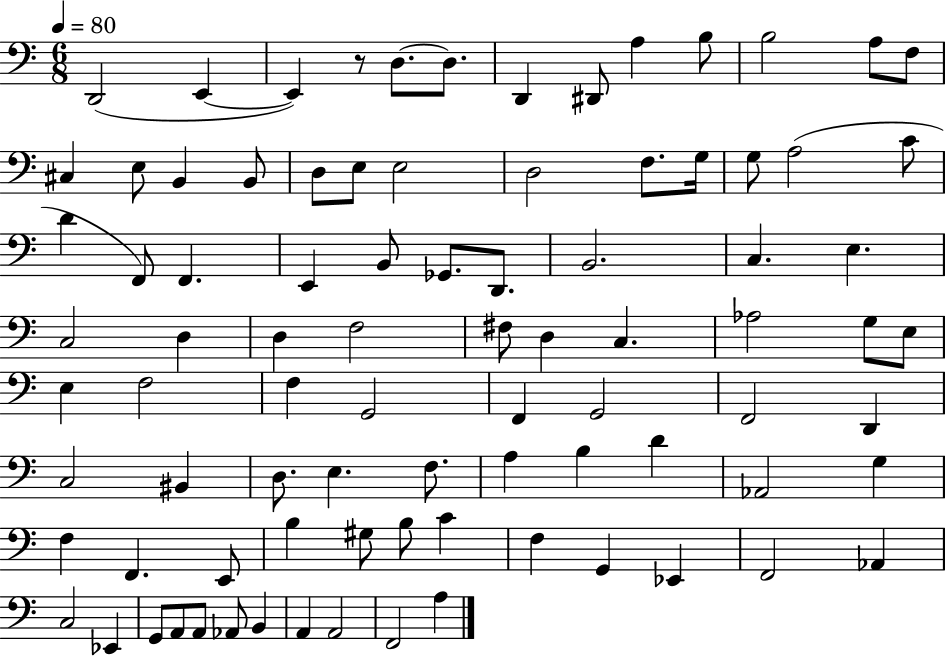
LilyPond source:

{
  \clef bass
  \numericTimeSignature
  \time 6/8
  \key c \major
  \tempo 4 = 80
  d,2( e,4~ | e,4) r8 d8.~ d8. | d,4 dis,8 a4 b8 | b2 a8 f8 | \break cis4 e8 b,4 b,8 | d8 e8 e2 | d2 f8. g16 | g8 a2( c'8 | \break d'4 f,8) f,4. | e,4 b,8 ges,8. d,8. | b,2. | c4. e4. | \break c2 d4 | d4 f2 | fis8 d4 c4. | aes2 g8 e8 | \break e4 f2 | f4 g,2 | f,4 g,2 | f,2 d,4 | \break c2 bis,4 | d8. e4. f8. | a4 b4 d'4 | aes,2 g4 | \break f4 f,4. e,8 | b4 gis8 b8 c'4 | f4 g,4 ees,4 | f,2 aes,4 | \break c2 ees,4 | g,8 a,8 a,8 aes,8 b,4 | a,4 a,2 | f,2 a4 | \break \bar "|."
}